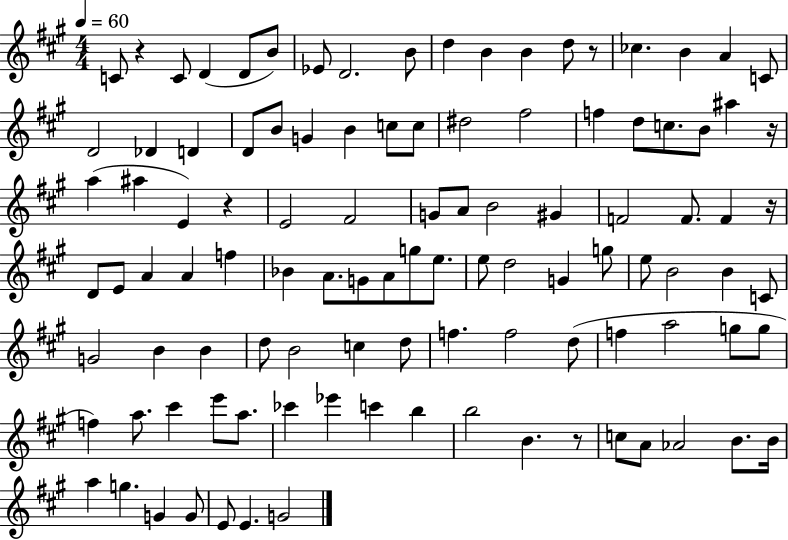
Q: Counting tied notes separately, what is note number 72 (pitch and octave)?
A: F5